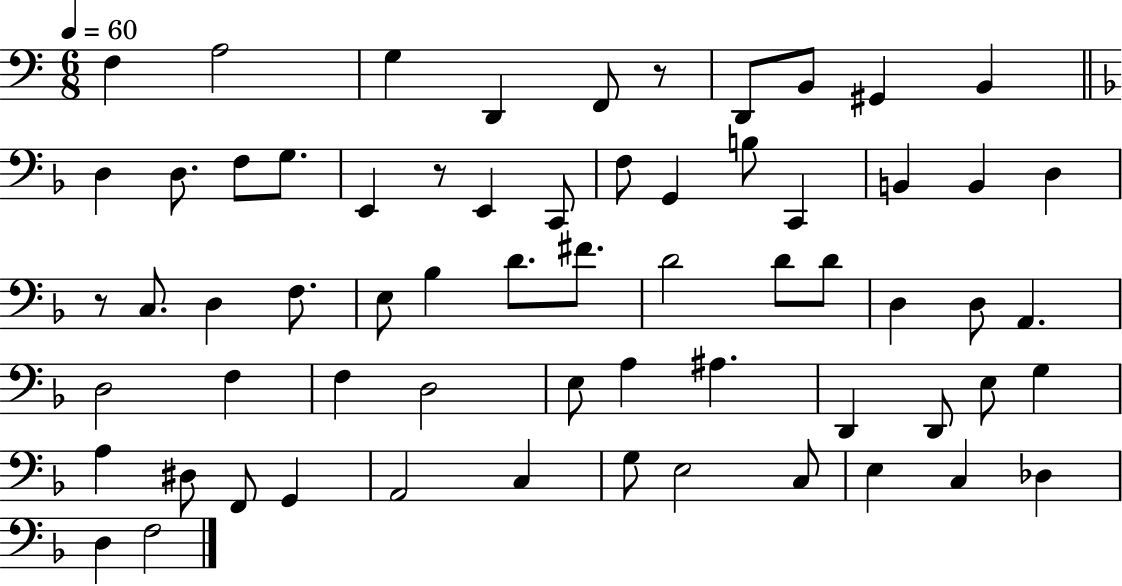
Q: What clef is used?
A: bass